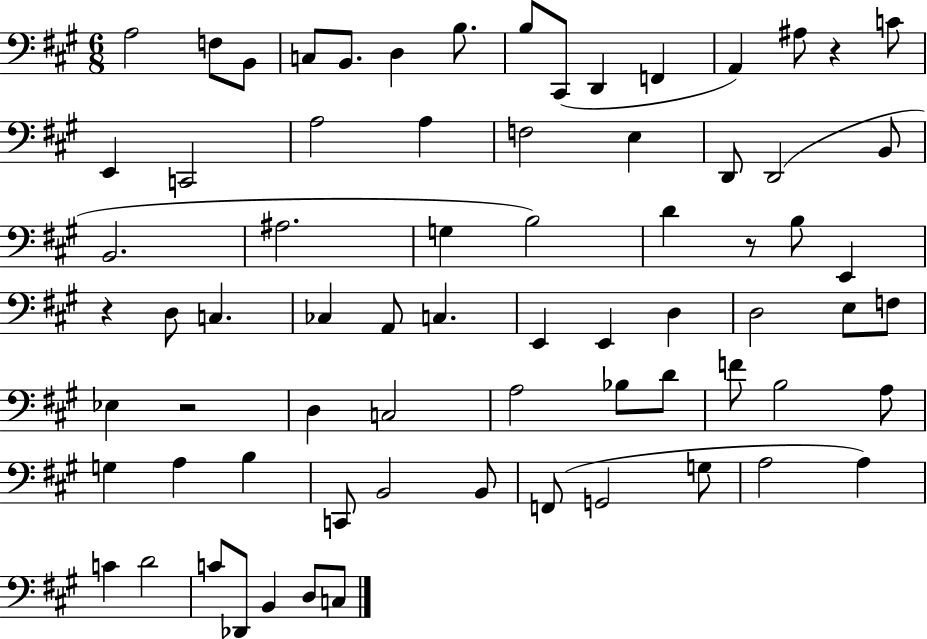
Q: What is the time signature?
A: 6/8